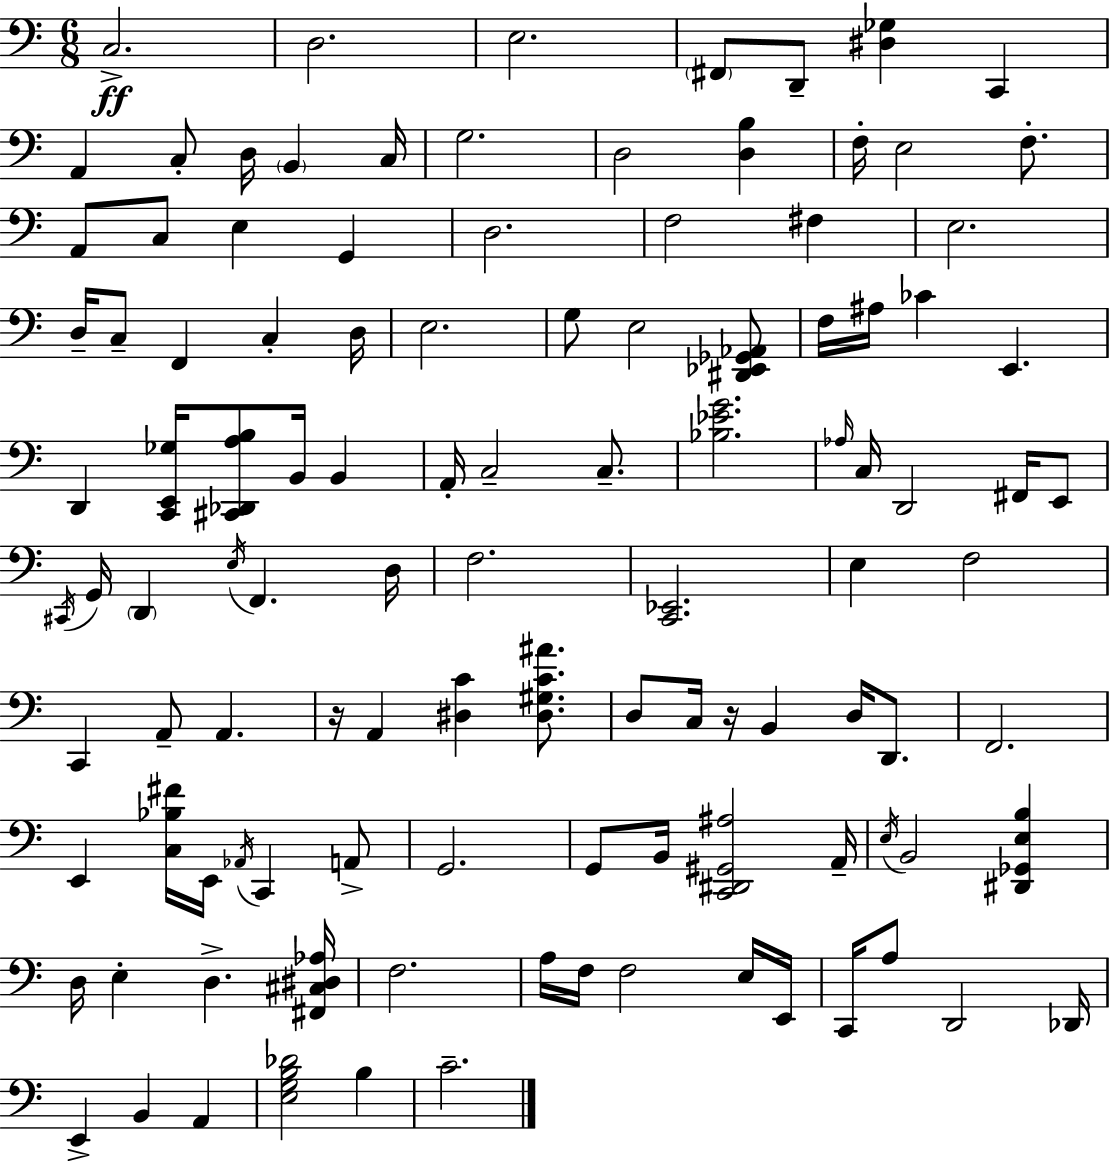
C3/h. D3/h. E3/h. F#2/e D2/e [D#3,Gb3]/q C2/q A2/q C3/e D3/s B2/q C3/s G3/h. D3/h [D3,B3]/q F3/s E3/h F3/e. A2/e C3/e E3/q G2/q D3/h. F3/h F#3/q E3/h. D3/s C3/e F2/q C3/q D3/s E3/h. G3/e E3/h [D#2,Eb2,Gb2,Ab2]/e F3/s A#3/s Cb4/q E2/q. D2/q [C2,E2,Gb3]/s [C#2,Db2,A3,B3]/e B2/s B2/q A2/s C3/h C3/e. [Bb3,Eb4,G4]/h. {Ab3/s} C3/s D2/h F#2/s E2/e {C#2/s} G2/s D2/q {E3/s} F2/q. D3/s F3/h. [C2,Eb2]/h. E3/q F3/h C2/q A2/e A2/q. R/s A2/q [D#3,C4]/q [D#3,G#3,C4,A#4]/e. D3/e C3/s R/s B2/q D3/s D2/e. F2/h. E2/q [C3,Bb3,F#4]/s E2/s {Ab2/s} C2/q A2/e G2/h. G2/e B2/s [C2,D#2,G#2,A#3]/h A2/s {E3/s} B2/h [D#2,Gb2,E3,B3]/q D3/s E3/q D3/q. [F#2,C#3,D#3,Ab3]/s F3/h. A3/s F3/s F3/h E3/s E2/s C2/s A3/e D2/h Db2/s E2/q B2/q A2/q [E3,G3,B3,Db4]/h B3/q C4/h.